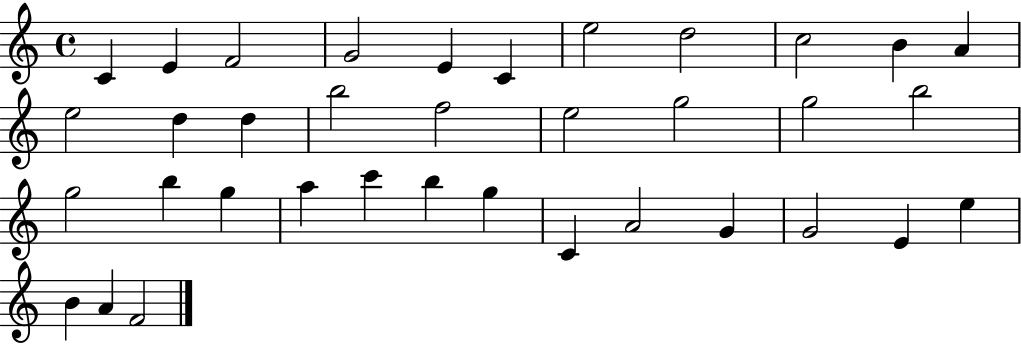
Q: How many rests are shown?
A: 0